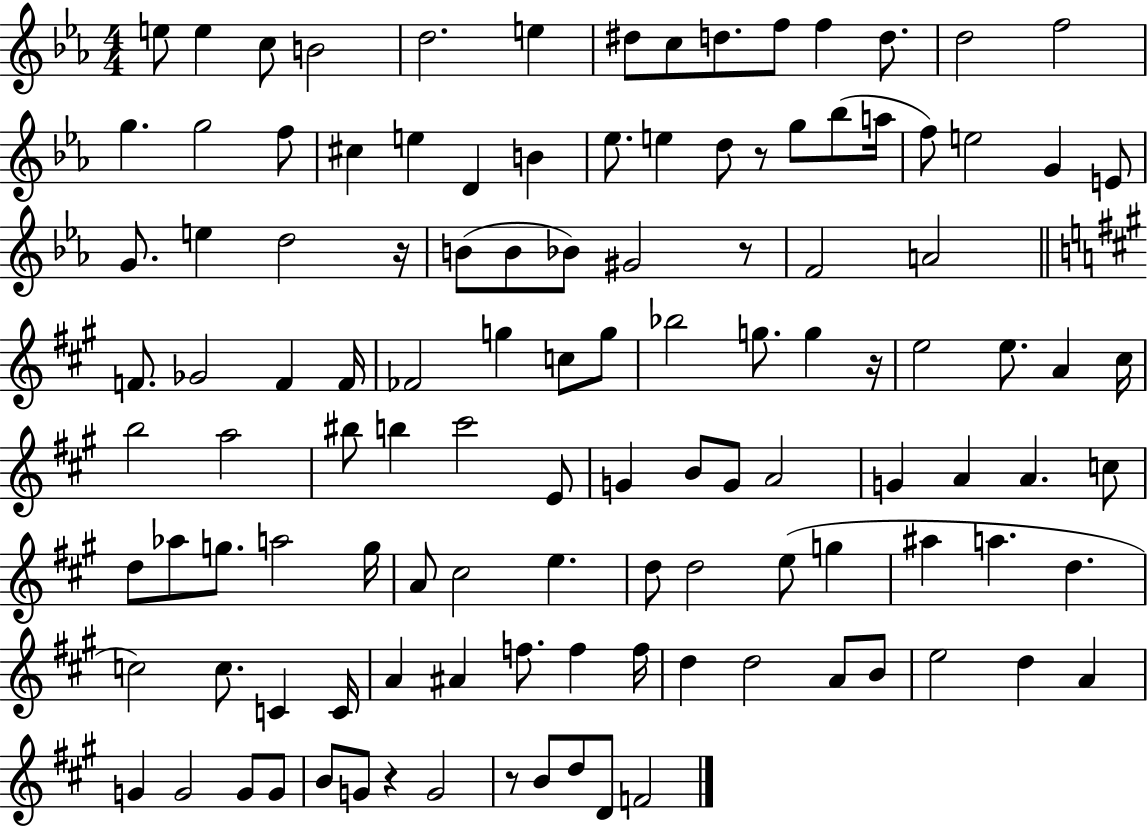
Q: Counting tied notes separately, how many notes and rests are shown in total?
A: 117